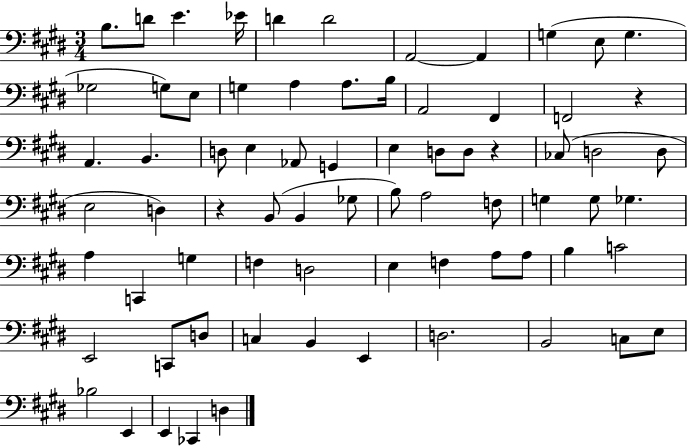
X:1
T:
M:3/4
L:1/8
K:E clef=bass
B,3/2 =D E3 _E/2 | =D2 =D4 | A,,4- A,,2 | (=G,2 E, =G,3 |
_G,4 =G,) E, | =G,2 A,2 A,3/2 B,/2 | A,,4 F,,2 | =F,,4 z2 |
A,,3 B,,3 | =D, E,2 _A,, =G,,2 | E,2 =D, =D, z2 | (_C, =D,4 =D, |
E,4 =D,2) | z2 (B,, B,,2 _G, | B,) A,4 =F, | =G,2 =G, _G,3 |
A,2 =C,,2 =G,2 | =F,2 =D,4 | E,2 =F,2 A, A, | B,2 =C4 |
E,,4 =C,, =D, | =C,2 B,,2 E,,2 | =D,6 | B,,4 =C, E, |
_B,4 E,,2 | E,,2 _C,,2 =D,2 |]